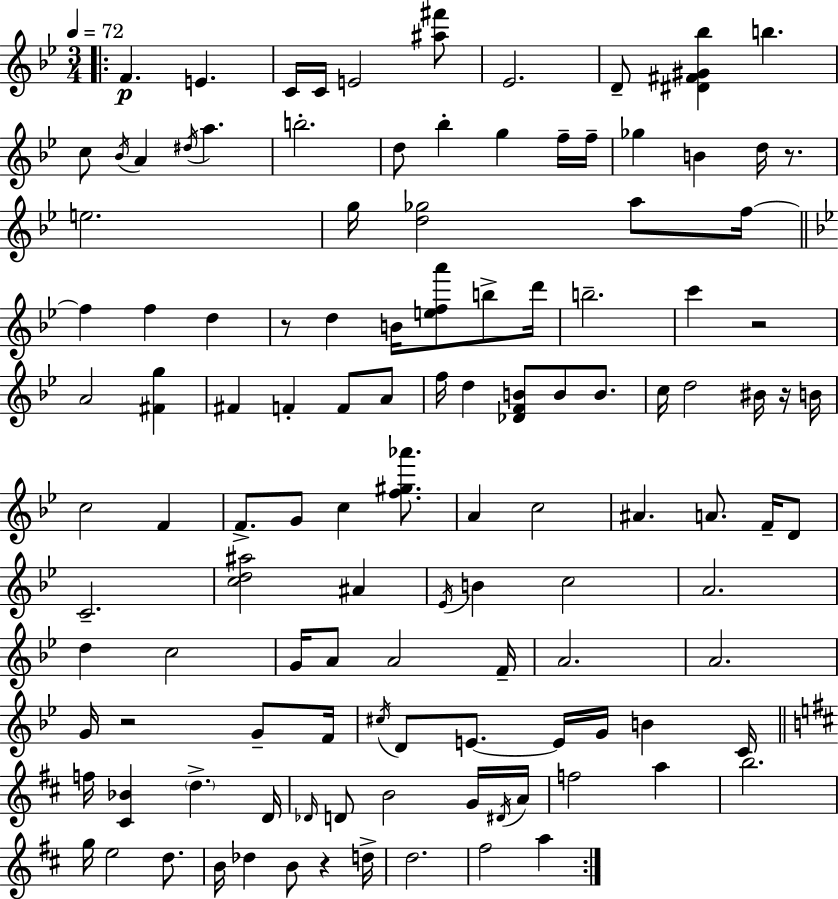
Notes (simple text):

F4/q. E4/q. C4/s C4/s E4/h [A#5,F#6]/e Eb4/h. D4/e [D#4,F#4,G#4,Bb5]/q B5/q. C5/e {Bb4/s} A4/q {D#5/s} A5/q. B5/h. D5/e Bb5/q G5/q F5/s F5/s Gb5/q B4/q D5/s R/e. E5/h. G5/s [D5,Gb5]/h A5/e F5/s F5/q F5/q D5/q R/e D5/q B4/s [E5,F5,A6]/e B5/e D6/s B5/h. C6/q R/h A4/h [F#4,G5]/q F#4/q F4/q F4/e A4/e F5/s D5/q [Db4,F4,B4]/e B4/e B4/e. C5/s D5/h B#4/s R/s B4/s C5/h F4/q F4/e. G4/e C5/q [F5,G#5,Ab6]/e. A4/q C5/h A#4/q. A4/e. F4/s D4/e C4/h. [C5,D5,A#5]/h A#4/q {Eb4/s} B4/q C5/h A4/h. D5/q C5/h G4/s A4/e A4/h F4/s A4/h. A4/h. G4/s R/h G4/e F4/s {C#5/s} D4/e E4/e. E4/s G4/s B4/q C4/s F5/s [C#4,Bb4]/q D5/q. D4/s {Db4/s} D4/e B4/h G4/s {D#4/s} A4/s F5/h A5/q B5/h. G5/s E5/h D5/e. B4/s Db5/q B4/e R/q D5/s D5/h. F#5/h A5/q